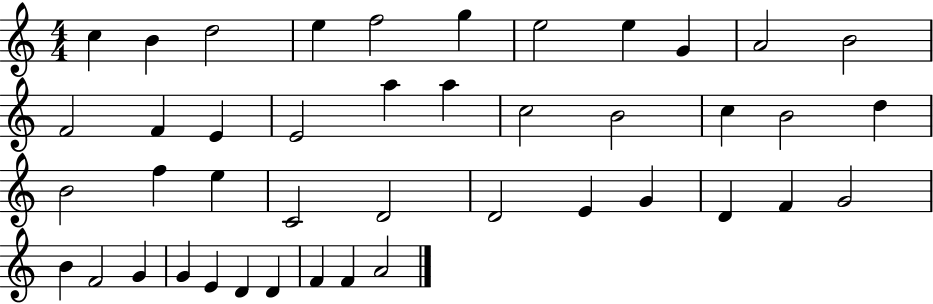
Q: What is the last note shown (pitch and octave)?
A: A4